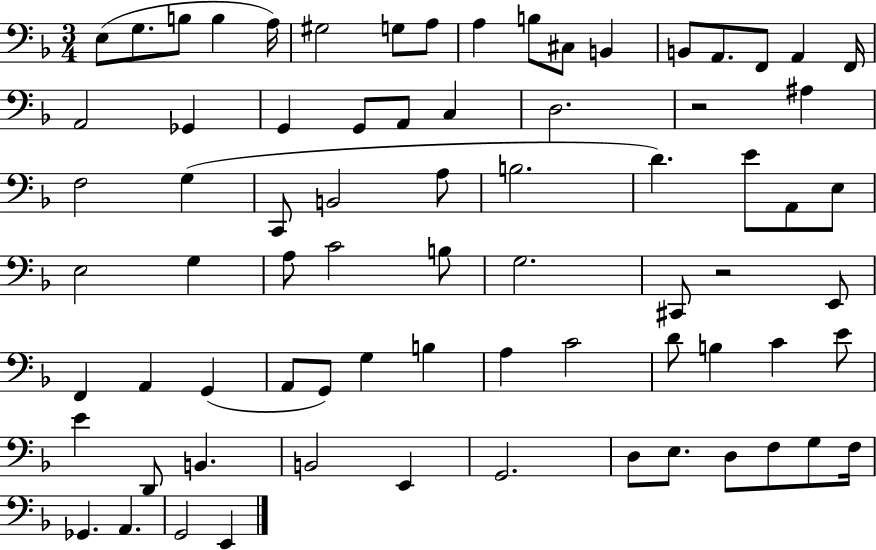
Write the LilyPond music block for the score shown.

{
  \clef bass
  \numericTimeSignature
  \time 3/4
  \key f \major
  e8( g8. b8 b4 a16) | gis2 g8 a8 | a4 b8 cis8 b,4 | b,8 a,8. f,8 a,4 f,16 | \break a,2 ges,4 | g,4 g,8 a,8 c4 | d2. | r2 ais4 | \break f2 g4( | c,8 b,2 a8 | b2. | d'4.) e'8 a,8 e8 | \break e2 g4 | a8 c'2 b8 | g2. | cis,8 r2 e,8 | \break f,4 a,4 g,4( | a,8 g,8) g4 b4 | a4 c'2 | d'8 b4 c'4 e'8 | \break e'4 d,8 b,4. | b,2 e,4 | g,2. | d8 e8. d8 f8 g8 f16 | \break ges,4. a,4. | g,2 e,4 | \bar "|."
}